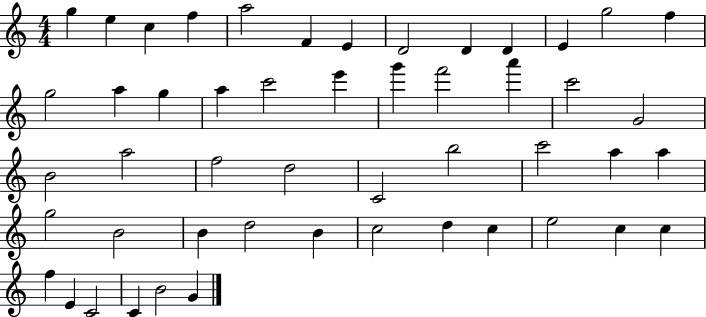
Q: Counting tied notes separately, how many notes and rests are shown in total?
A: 50